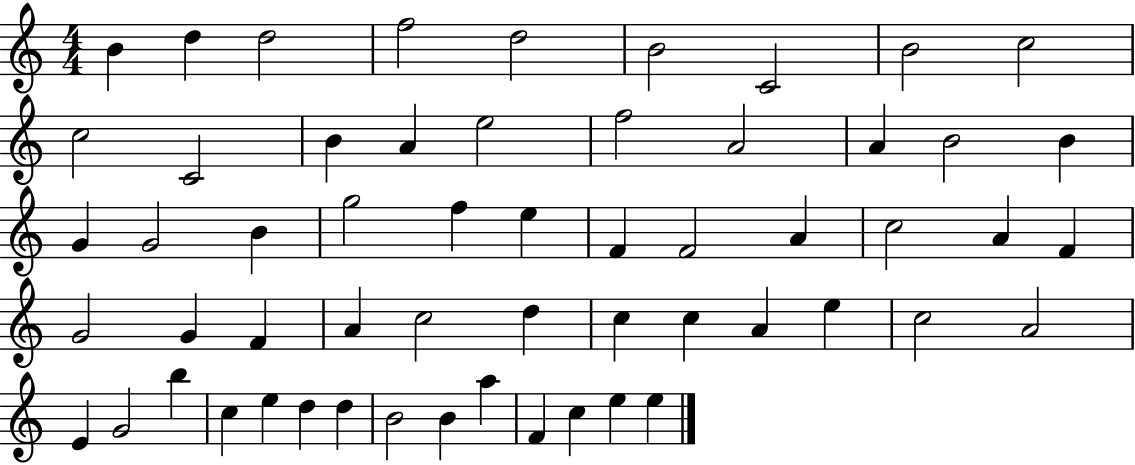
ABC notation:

X:1
T:
M:4/4
L:1/8
K:C
B2 d2 d4 | f4 d4 | B4 C4 | B4 c4 |
c4 C4 | B2 A2 e4 | f4 A4 | A2 B4 B2 |
G2 G4 B2 | g4 f2 e2 | F2 F4 A2 | c4 A2 F2 |
G4 G2 F2 | A2 c4 d2 | c2 c2 A2 e2 | c4 A4 |
E2 G4 b2 | c2 e2 d2 d2 | B4 B2 a2 | F2 c2 e2 e2 |]